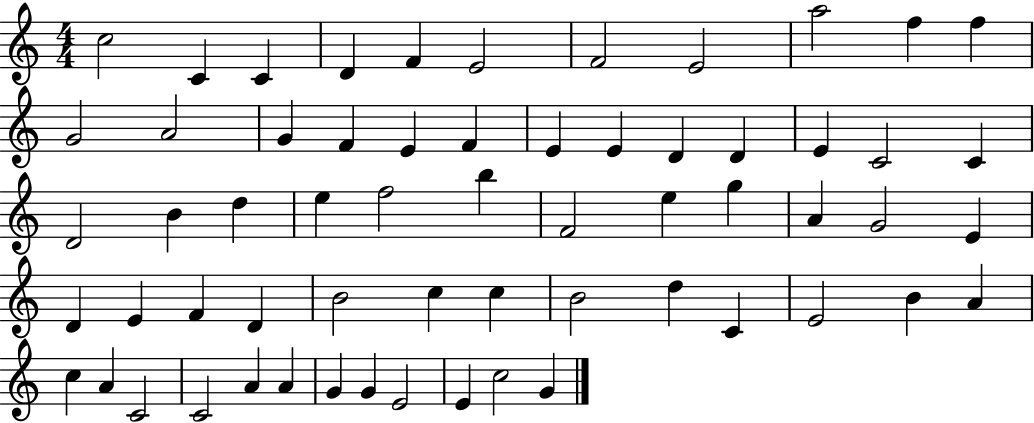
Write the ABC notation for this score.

X:1
T:
M:4/4
L:1/8
K:C
c4 C2 C2 | D2 F2 E4 | F4 E4 | a4 f2 f2 |
G4 A4 | G2 F2 E2 F2 | E2 E2 D2 D2 | E2 C4 C2 |
D4 B2 d2 | e2 f4 b2 | F4 e2 g2 | A2 G4 E2 |
D2 E2 F2 D2 | B4 c2 c2 | B4 d2 C2 | E4 B2 A2 |
c2 A2 C4 | C4 A2 A2 | G2 G2 E4 | E2 c4 G2 |]